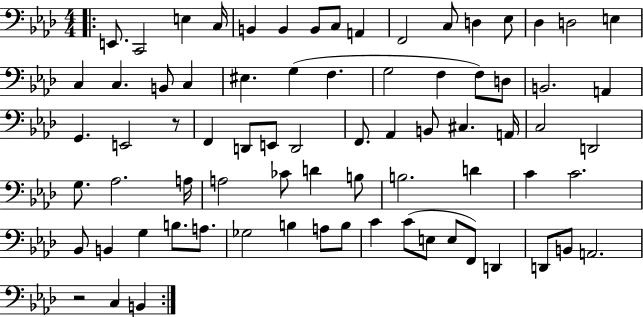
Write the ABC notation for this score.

X:1
T:
M:4/4
L:1/8
K:Ab clef=bass
|: =E,,3/2 C,,4 =E,2 C,/2 | =B,,2 =B,,2 =B,, C, =A,,2 | F,,4 C, =D,2 E, | D,2 =D,4 =E,2 |
C,2 C,3 =B,, C,2 | ^E,3 (G,2 F,3 | G,4 F,2 F,) =D, | =B,,6 =A,,2 |
G,,3 =E,,4 z | F,,2 =D,, =E,, =D,,4 | F,,3/2 A,,2 =B,, ^C,3 =A,,/2 | C,4 =D,,4 |
G,3/2 A,6 =A,/2 | =A,4 _C =D2 =B, | =B,6 =D2 | C2 C6 |
B,, =B,,2 G,2 =B,3/2 =A,3/2 | _G,4 =B,2 =A, =B, | C2 (C =E, =E, F,,) =D,,2 | =D,, =B,, =A,,6 |
z4 C,2 =B,,2 :|